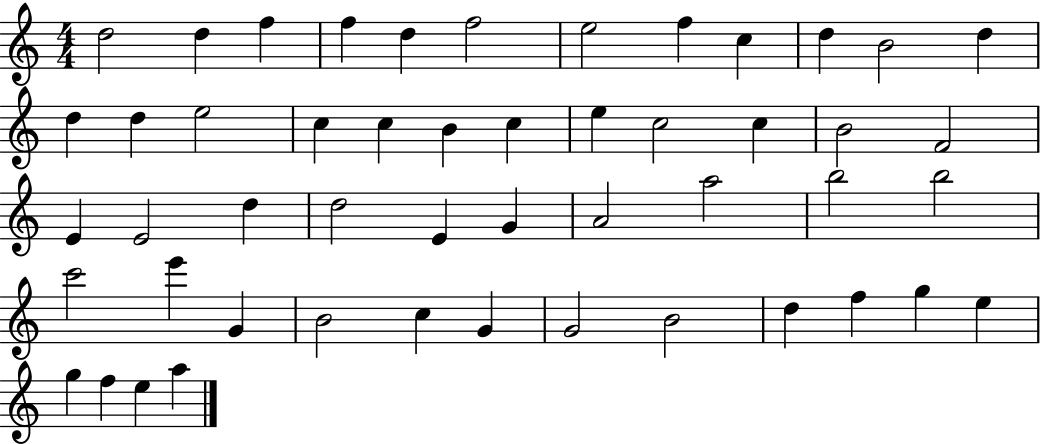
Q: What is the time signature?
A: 4/4